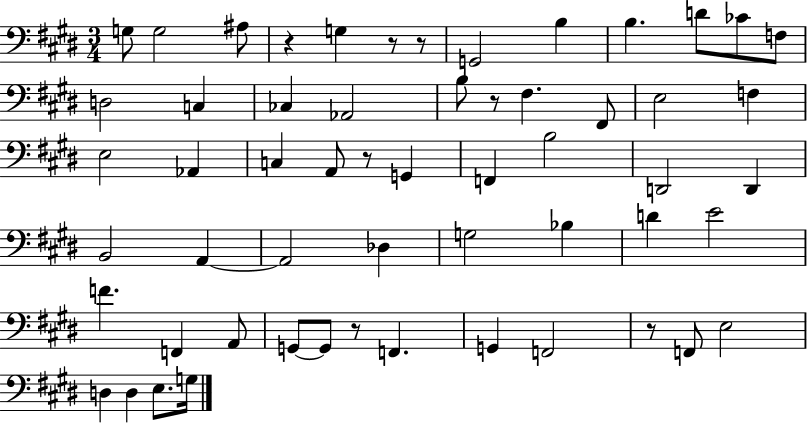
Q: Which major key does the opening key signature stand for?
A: E major